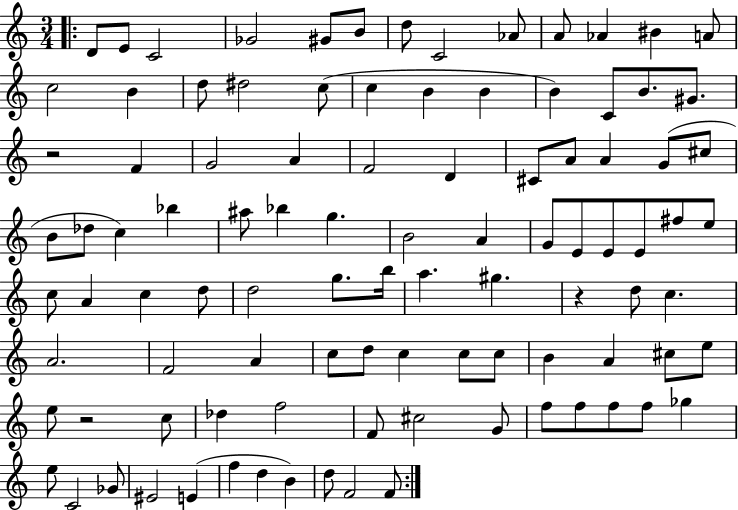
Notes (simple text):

D4/e E4/e C4/h Gb4/h G#4/e B4/e D5/e C4/h Ab4/e A4/e Ab4/q B#4/q A4/e C5/h B4/q D5/e D#5/h C5/e C5/q B4/q B4/q B4/q C4/e B4/e. G#4/e. R/h F4/q G4/h A4/q F4/h D4/q C#4/e A4/e A4/q G4/e C#5/e B4/e Db5/e C5/q Bb5/q A#5/e Bb5/q G5/q. B4/h A4/q G4/e E4/e E4/e E4/e F#5/e E5/e C5/e A4/q C5/q D5/e D5/h G5/e. B5/s A5/q. G#5/q. R/q D5/e C5/q. A4/h. F4/h A4/q C5/e D5/e C5/q C5/e C5/e B4/q A4/q C#5/e E5/e E5/e R/h C5/e Db5/q F5/h F4/e C#5/h G4/e F5/e F5/e F5/e F5/e Gb5/q E5/e C4/h Gb4/e E#4/h E4/q F5/q D5/q B4/q D5/e F4/h F4/e